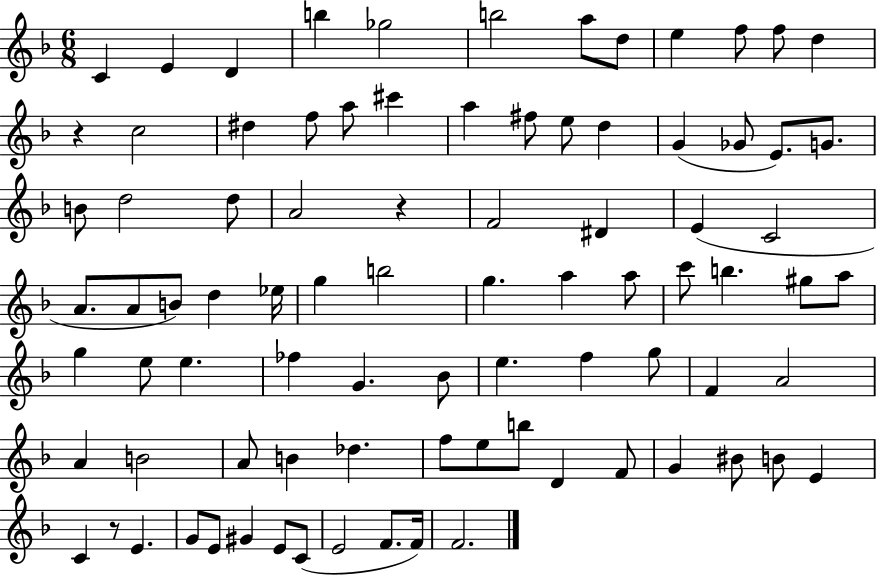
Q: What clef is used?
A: treble